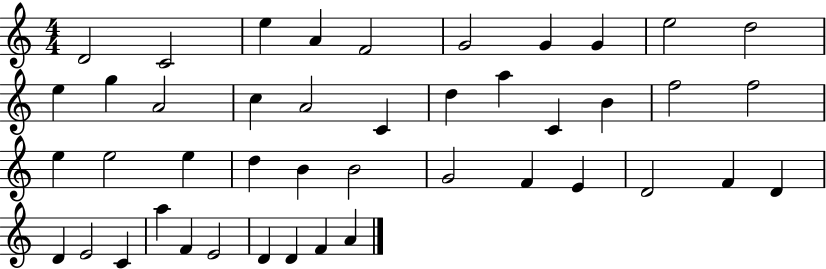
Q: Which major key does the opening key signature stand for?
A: C major